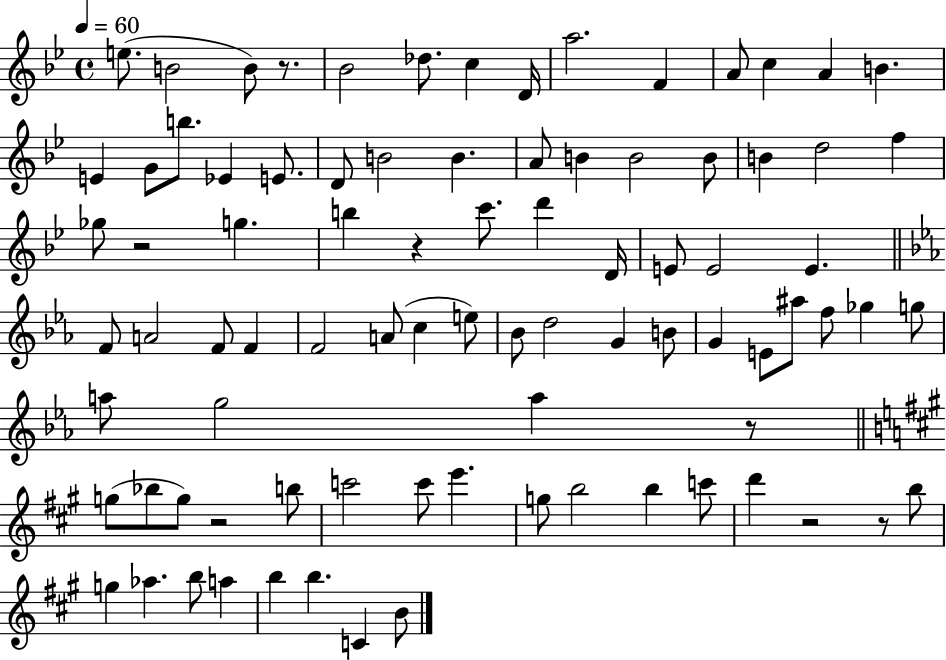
E5/e. B4/h B4/e R/e. Bb4/h Db5/e. C5/q D4/s A5/h. F4/q A4/e C5/q A4/q B4/q. E4/q G4/e B5/e. Eb4/q E4/e. D4/e B4/h B4/q. A4/e B4/q B4/h B4/e B4/q D5/h F5/q Gb5/e R/h G5/q. B5/q R/q C6/e. D6/q D4/s E4/e E4/h E4/q. F4/e A4/h F4/e F4/q F4/h A4/e C5/q E5/e Bb4/e D5/h G4/q B4/e G4/q E4/e A#5/e F5/e Gb5/q G5/e A5/e G5/h A5/q R/e G5/e Bb5/e G5/e R/h B5/e C6/h C6/e E6/q. G5/e B5/h B5/q C6/e D6/q R/h R/e B5/e G5/q Ab5/q. B5/e A5/q B5/q B5/q. C4/q B4/e